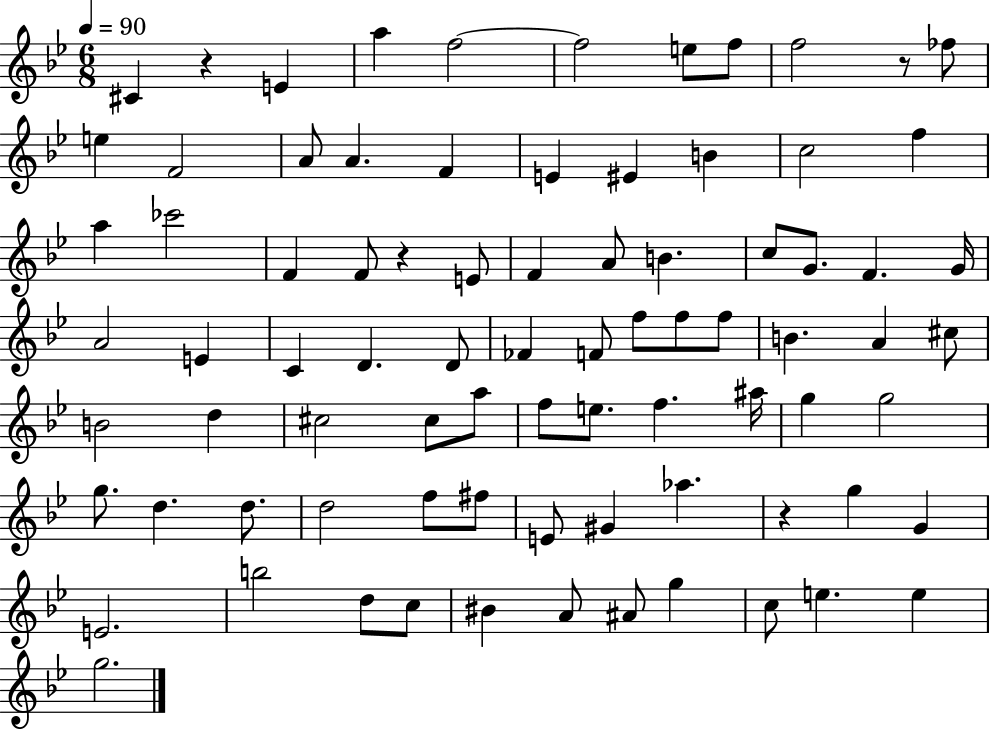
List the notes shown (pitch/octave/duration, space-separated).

C#4/q R/q E4/q A5/q F5/h F5/h E5/e F5/e F5/h R/e Fb5/e E5/q F4/h A4/e A4/q. F4/q E4/q E#4/q B4/q C5/h F5/q A5/q Cb6/h F4/q F4/e R/q E4/e F4/q A4/e B4/q. C5/e G4/e. F4/q. G4/s A4/h E4/q C4/q D4/q. D4/e Fb4/q F4/e F5/e F5/e F5/e B4/q. A4/q C#5/e B4/h D5/q C#5/h C#5/e A5/e F5/e E5/e. F5/q. A#5/s G5/q G5/h G5/e. D5/q. D5/e. D5/h F5/e F#5/e E4/e G#4/q Ab5/q. R/q G5/q G4/q E4/h. B5/h D5/e C5/e B#4/q A4/e A#4/e G5/q C5/e E5/q. E5/q G5/h.